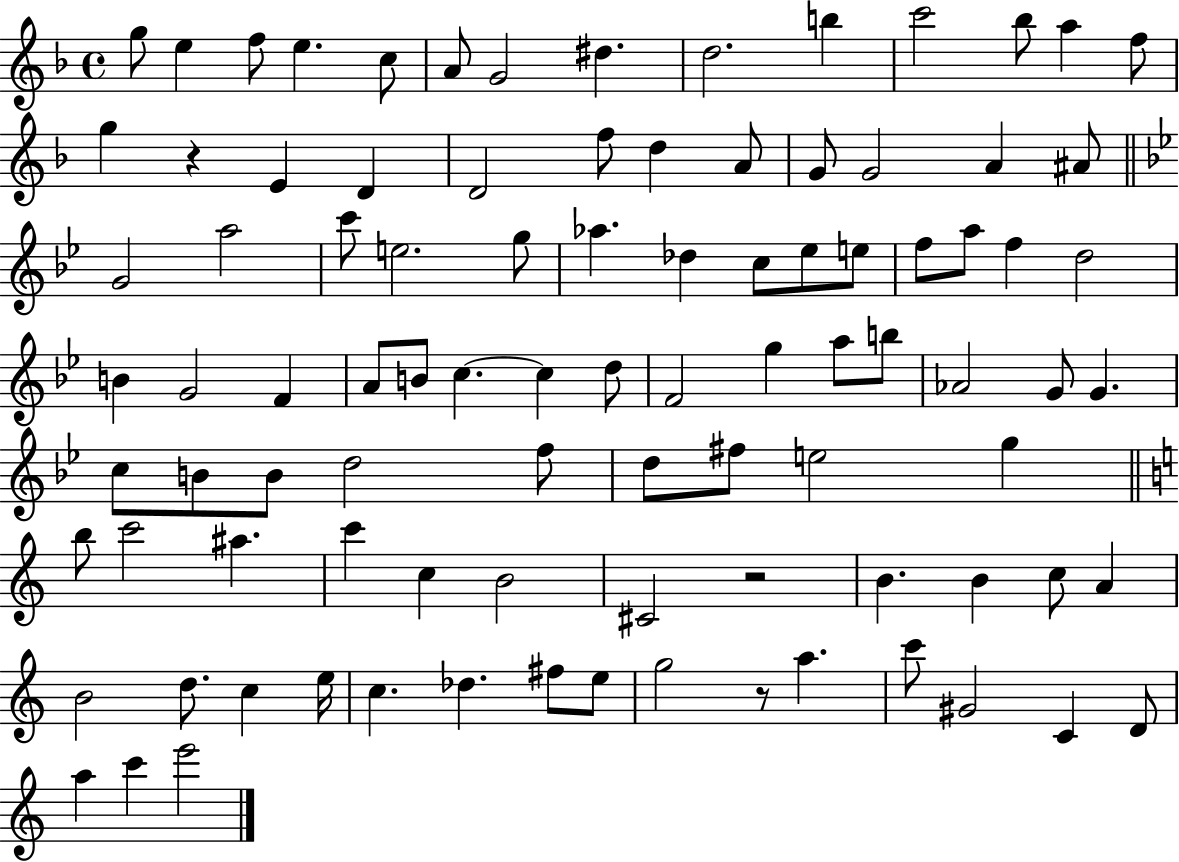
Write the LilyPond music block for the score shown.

{
  \clef treble
  \time 4/4
  \defaultTimeSignature
  \key f \major
  g''8 e''4 f''8 e''4. c''8 | a'8 g'2 dis''4. | d''2. b''4 | c'''2 bes''8 a''4 f''8 | \break g''4 r4 e'4 d'4 | d'2 f''8 d''4 a'8 | g'8 g'2 a'4 ais'8 | \bar "||" \break \key bes \major g'2 a''2 | c'''8 e''2. g''8 | aes''4. des''4 c''8 ees''8 e''8 | f''8 a''8 f''4 d''2 | \break b'4 g'2 f'4 | a'8 b'8 c''4.~ c''4 d''8 | f'2 g''4 a''8 b''8 | aes'2 g'8 g'4. | \break c''8 b'8 b'8 d''2 f''8 | d''8 fis''8 e''2 g''4 | \bar "||" \break \key a \minor b''8 c'''2 ais''4. | c'''4 c''4 b'2 | cis'2 r2 | b'4. b'4 c''8 a'4 | \break b'2 d''8. c''4 e''16 | c''4. des''4. fis''8 e''8 | g''2 r8 a''4. | c'''8 gis'2 c'4 d'8 | \break a''4 c'''4 e'''2 | \bar "|."
}